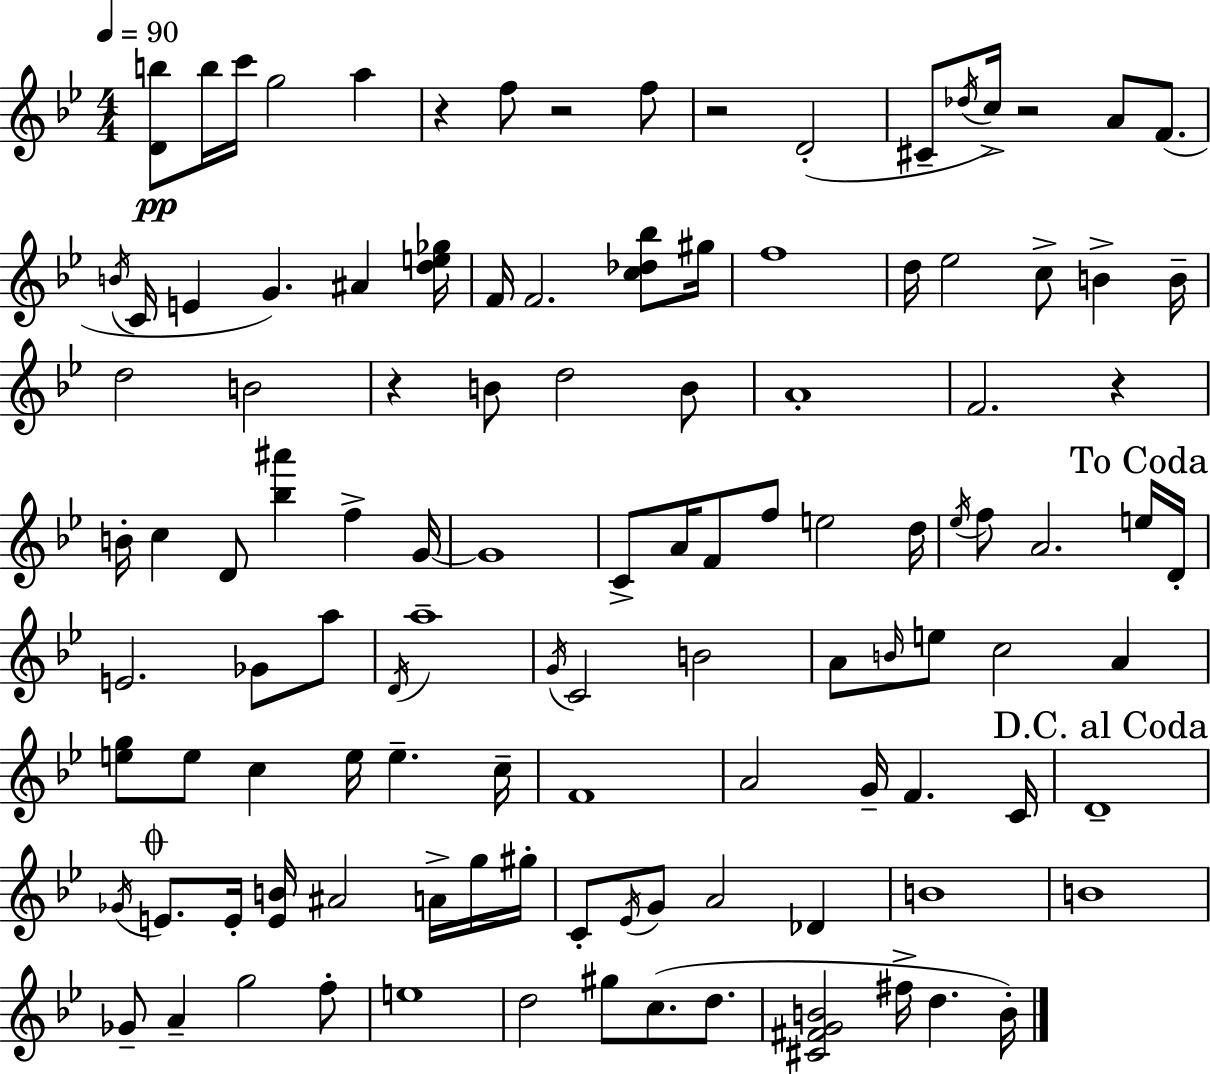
X:1
T:
M:4/4
L:1/8
Q:1/4=90
K:Gm
!pp![D=b] =b/2 c'/2 g4 a2 | z2 f z4 f | z4 (.D4 | !tenuto!^C {/_d/2} !accent!=c/2) z4 A (F3/2 |
{/=B/2} C/2 =E2 G3) ^A2 [d=e_g]/2 | F/2 F6 [c_db] ^g/2 | f8 | d/2 e4 !accent!c !accent!=B2 !tenuto!=B/2 |
d4 =B4 | z2 =B d4 =B | .A8 | F6 z2 |
.=B/2 c2 D [_b^a']2 !accent!f2 G/2- | G8 | !accent!C A/2 F f =e4 d/2 | {/e/2} f A6 =e/2 .D/2 "^To Coda"|
=E6 _G a | {/D/2} !tenuto!a8 | {/G/2} C4 =B4 | A {=B/2} =e c4 A2 |
[=eg] =e c2 =e/2 !tenuto!=e3 !tenuto!c/2 | F8 | A4 !tenuto!G/2 F3 C/2 | !tenuto!D8 "^D.C. al Coda"|
{/_G/2} !coda!=E3/2 .=E/2 [=E=B]/2 ^A4 !accent!=A/2 =g/2 .^g/2 | .C {/E/2} G A4 _D2 | =B8 | =B8 |
!tenuto!_G !tenuto!A2 =g4 .f | =e8 | d4 ^g (c3/2 d3/2 | [^C^FG=B]4 !accent!^f/2 d3 .=B/2) |]